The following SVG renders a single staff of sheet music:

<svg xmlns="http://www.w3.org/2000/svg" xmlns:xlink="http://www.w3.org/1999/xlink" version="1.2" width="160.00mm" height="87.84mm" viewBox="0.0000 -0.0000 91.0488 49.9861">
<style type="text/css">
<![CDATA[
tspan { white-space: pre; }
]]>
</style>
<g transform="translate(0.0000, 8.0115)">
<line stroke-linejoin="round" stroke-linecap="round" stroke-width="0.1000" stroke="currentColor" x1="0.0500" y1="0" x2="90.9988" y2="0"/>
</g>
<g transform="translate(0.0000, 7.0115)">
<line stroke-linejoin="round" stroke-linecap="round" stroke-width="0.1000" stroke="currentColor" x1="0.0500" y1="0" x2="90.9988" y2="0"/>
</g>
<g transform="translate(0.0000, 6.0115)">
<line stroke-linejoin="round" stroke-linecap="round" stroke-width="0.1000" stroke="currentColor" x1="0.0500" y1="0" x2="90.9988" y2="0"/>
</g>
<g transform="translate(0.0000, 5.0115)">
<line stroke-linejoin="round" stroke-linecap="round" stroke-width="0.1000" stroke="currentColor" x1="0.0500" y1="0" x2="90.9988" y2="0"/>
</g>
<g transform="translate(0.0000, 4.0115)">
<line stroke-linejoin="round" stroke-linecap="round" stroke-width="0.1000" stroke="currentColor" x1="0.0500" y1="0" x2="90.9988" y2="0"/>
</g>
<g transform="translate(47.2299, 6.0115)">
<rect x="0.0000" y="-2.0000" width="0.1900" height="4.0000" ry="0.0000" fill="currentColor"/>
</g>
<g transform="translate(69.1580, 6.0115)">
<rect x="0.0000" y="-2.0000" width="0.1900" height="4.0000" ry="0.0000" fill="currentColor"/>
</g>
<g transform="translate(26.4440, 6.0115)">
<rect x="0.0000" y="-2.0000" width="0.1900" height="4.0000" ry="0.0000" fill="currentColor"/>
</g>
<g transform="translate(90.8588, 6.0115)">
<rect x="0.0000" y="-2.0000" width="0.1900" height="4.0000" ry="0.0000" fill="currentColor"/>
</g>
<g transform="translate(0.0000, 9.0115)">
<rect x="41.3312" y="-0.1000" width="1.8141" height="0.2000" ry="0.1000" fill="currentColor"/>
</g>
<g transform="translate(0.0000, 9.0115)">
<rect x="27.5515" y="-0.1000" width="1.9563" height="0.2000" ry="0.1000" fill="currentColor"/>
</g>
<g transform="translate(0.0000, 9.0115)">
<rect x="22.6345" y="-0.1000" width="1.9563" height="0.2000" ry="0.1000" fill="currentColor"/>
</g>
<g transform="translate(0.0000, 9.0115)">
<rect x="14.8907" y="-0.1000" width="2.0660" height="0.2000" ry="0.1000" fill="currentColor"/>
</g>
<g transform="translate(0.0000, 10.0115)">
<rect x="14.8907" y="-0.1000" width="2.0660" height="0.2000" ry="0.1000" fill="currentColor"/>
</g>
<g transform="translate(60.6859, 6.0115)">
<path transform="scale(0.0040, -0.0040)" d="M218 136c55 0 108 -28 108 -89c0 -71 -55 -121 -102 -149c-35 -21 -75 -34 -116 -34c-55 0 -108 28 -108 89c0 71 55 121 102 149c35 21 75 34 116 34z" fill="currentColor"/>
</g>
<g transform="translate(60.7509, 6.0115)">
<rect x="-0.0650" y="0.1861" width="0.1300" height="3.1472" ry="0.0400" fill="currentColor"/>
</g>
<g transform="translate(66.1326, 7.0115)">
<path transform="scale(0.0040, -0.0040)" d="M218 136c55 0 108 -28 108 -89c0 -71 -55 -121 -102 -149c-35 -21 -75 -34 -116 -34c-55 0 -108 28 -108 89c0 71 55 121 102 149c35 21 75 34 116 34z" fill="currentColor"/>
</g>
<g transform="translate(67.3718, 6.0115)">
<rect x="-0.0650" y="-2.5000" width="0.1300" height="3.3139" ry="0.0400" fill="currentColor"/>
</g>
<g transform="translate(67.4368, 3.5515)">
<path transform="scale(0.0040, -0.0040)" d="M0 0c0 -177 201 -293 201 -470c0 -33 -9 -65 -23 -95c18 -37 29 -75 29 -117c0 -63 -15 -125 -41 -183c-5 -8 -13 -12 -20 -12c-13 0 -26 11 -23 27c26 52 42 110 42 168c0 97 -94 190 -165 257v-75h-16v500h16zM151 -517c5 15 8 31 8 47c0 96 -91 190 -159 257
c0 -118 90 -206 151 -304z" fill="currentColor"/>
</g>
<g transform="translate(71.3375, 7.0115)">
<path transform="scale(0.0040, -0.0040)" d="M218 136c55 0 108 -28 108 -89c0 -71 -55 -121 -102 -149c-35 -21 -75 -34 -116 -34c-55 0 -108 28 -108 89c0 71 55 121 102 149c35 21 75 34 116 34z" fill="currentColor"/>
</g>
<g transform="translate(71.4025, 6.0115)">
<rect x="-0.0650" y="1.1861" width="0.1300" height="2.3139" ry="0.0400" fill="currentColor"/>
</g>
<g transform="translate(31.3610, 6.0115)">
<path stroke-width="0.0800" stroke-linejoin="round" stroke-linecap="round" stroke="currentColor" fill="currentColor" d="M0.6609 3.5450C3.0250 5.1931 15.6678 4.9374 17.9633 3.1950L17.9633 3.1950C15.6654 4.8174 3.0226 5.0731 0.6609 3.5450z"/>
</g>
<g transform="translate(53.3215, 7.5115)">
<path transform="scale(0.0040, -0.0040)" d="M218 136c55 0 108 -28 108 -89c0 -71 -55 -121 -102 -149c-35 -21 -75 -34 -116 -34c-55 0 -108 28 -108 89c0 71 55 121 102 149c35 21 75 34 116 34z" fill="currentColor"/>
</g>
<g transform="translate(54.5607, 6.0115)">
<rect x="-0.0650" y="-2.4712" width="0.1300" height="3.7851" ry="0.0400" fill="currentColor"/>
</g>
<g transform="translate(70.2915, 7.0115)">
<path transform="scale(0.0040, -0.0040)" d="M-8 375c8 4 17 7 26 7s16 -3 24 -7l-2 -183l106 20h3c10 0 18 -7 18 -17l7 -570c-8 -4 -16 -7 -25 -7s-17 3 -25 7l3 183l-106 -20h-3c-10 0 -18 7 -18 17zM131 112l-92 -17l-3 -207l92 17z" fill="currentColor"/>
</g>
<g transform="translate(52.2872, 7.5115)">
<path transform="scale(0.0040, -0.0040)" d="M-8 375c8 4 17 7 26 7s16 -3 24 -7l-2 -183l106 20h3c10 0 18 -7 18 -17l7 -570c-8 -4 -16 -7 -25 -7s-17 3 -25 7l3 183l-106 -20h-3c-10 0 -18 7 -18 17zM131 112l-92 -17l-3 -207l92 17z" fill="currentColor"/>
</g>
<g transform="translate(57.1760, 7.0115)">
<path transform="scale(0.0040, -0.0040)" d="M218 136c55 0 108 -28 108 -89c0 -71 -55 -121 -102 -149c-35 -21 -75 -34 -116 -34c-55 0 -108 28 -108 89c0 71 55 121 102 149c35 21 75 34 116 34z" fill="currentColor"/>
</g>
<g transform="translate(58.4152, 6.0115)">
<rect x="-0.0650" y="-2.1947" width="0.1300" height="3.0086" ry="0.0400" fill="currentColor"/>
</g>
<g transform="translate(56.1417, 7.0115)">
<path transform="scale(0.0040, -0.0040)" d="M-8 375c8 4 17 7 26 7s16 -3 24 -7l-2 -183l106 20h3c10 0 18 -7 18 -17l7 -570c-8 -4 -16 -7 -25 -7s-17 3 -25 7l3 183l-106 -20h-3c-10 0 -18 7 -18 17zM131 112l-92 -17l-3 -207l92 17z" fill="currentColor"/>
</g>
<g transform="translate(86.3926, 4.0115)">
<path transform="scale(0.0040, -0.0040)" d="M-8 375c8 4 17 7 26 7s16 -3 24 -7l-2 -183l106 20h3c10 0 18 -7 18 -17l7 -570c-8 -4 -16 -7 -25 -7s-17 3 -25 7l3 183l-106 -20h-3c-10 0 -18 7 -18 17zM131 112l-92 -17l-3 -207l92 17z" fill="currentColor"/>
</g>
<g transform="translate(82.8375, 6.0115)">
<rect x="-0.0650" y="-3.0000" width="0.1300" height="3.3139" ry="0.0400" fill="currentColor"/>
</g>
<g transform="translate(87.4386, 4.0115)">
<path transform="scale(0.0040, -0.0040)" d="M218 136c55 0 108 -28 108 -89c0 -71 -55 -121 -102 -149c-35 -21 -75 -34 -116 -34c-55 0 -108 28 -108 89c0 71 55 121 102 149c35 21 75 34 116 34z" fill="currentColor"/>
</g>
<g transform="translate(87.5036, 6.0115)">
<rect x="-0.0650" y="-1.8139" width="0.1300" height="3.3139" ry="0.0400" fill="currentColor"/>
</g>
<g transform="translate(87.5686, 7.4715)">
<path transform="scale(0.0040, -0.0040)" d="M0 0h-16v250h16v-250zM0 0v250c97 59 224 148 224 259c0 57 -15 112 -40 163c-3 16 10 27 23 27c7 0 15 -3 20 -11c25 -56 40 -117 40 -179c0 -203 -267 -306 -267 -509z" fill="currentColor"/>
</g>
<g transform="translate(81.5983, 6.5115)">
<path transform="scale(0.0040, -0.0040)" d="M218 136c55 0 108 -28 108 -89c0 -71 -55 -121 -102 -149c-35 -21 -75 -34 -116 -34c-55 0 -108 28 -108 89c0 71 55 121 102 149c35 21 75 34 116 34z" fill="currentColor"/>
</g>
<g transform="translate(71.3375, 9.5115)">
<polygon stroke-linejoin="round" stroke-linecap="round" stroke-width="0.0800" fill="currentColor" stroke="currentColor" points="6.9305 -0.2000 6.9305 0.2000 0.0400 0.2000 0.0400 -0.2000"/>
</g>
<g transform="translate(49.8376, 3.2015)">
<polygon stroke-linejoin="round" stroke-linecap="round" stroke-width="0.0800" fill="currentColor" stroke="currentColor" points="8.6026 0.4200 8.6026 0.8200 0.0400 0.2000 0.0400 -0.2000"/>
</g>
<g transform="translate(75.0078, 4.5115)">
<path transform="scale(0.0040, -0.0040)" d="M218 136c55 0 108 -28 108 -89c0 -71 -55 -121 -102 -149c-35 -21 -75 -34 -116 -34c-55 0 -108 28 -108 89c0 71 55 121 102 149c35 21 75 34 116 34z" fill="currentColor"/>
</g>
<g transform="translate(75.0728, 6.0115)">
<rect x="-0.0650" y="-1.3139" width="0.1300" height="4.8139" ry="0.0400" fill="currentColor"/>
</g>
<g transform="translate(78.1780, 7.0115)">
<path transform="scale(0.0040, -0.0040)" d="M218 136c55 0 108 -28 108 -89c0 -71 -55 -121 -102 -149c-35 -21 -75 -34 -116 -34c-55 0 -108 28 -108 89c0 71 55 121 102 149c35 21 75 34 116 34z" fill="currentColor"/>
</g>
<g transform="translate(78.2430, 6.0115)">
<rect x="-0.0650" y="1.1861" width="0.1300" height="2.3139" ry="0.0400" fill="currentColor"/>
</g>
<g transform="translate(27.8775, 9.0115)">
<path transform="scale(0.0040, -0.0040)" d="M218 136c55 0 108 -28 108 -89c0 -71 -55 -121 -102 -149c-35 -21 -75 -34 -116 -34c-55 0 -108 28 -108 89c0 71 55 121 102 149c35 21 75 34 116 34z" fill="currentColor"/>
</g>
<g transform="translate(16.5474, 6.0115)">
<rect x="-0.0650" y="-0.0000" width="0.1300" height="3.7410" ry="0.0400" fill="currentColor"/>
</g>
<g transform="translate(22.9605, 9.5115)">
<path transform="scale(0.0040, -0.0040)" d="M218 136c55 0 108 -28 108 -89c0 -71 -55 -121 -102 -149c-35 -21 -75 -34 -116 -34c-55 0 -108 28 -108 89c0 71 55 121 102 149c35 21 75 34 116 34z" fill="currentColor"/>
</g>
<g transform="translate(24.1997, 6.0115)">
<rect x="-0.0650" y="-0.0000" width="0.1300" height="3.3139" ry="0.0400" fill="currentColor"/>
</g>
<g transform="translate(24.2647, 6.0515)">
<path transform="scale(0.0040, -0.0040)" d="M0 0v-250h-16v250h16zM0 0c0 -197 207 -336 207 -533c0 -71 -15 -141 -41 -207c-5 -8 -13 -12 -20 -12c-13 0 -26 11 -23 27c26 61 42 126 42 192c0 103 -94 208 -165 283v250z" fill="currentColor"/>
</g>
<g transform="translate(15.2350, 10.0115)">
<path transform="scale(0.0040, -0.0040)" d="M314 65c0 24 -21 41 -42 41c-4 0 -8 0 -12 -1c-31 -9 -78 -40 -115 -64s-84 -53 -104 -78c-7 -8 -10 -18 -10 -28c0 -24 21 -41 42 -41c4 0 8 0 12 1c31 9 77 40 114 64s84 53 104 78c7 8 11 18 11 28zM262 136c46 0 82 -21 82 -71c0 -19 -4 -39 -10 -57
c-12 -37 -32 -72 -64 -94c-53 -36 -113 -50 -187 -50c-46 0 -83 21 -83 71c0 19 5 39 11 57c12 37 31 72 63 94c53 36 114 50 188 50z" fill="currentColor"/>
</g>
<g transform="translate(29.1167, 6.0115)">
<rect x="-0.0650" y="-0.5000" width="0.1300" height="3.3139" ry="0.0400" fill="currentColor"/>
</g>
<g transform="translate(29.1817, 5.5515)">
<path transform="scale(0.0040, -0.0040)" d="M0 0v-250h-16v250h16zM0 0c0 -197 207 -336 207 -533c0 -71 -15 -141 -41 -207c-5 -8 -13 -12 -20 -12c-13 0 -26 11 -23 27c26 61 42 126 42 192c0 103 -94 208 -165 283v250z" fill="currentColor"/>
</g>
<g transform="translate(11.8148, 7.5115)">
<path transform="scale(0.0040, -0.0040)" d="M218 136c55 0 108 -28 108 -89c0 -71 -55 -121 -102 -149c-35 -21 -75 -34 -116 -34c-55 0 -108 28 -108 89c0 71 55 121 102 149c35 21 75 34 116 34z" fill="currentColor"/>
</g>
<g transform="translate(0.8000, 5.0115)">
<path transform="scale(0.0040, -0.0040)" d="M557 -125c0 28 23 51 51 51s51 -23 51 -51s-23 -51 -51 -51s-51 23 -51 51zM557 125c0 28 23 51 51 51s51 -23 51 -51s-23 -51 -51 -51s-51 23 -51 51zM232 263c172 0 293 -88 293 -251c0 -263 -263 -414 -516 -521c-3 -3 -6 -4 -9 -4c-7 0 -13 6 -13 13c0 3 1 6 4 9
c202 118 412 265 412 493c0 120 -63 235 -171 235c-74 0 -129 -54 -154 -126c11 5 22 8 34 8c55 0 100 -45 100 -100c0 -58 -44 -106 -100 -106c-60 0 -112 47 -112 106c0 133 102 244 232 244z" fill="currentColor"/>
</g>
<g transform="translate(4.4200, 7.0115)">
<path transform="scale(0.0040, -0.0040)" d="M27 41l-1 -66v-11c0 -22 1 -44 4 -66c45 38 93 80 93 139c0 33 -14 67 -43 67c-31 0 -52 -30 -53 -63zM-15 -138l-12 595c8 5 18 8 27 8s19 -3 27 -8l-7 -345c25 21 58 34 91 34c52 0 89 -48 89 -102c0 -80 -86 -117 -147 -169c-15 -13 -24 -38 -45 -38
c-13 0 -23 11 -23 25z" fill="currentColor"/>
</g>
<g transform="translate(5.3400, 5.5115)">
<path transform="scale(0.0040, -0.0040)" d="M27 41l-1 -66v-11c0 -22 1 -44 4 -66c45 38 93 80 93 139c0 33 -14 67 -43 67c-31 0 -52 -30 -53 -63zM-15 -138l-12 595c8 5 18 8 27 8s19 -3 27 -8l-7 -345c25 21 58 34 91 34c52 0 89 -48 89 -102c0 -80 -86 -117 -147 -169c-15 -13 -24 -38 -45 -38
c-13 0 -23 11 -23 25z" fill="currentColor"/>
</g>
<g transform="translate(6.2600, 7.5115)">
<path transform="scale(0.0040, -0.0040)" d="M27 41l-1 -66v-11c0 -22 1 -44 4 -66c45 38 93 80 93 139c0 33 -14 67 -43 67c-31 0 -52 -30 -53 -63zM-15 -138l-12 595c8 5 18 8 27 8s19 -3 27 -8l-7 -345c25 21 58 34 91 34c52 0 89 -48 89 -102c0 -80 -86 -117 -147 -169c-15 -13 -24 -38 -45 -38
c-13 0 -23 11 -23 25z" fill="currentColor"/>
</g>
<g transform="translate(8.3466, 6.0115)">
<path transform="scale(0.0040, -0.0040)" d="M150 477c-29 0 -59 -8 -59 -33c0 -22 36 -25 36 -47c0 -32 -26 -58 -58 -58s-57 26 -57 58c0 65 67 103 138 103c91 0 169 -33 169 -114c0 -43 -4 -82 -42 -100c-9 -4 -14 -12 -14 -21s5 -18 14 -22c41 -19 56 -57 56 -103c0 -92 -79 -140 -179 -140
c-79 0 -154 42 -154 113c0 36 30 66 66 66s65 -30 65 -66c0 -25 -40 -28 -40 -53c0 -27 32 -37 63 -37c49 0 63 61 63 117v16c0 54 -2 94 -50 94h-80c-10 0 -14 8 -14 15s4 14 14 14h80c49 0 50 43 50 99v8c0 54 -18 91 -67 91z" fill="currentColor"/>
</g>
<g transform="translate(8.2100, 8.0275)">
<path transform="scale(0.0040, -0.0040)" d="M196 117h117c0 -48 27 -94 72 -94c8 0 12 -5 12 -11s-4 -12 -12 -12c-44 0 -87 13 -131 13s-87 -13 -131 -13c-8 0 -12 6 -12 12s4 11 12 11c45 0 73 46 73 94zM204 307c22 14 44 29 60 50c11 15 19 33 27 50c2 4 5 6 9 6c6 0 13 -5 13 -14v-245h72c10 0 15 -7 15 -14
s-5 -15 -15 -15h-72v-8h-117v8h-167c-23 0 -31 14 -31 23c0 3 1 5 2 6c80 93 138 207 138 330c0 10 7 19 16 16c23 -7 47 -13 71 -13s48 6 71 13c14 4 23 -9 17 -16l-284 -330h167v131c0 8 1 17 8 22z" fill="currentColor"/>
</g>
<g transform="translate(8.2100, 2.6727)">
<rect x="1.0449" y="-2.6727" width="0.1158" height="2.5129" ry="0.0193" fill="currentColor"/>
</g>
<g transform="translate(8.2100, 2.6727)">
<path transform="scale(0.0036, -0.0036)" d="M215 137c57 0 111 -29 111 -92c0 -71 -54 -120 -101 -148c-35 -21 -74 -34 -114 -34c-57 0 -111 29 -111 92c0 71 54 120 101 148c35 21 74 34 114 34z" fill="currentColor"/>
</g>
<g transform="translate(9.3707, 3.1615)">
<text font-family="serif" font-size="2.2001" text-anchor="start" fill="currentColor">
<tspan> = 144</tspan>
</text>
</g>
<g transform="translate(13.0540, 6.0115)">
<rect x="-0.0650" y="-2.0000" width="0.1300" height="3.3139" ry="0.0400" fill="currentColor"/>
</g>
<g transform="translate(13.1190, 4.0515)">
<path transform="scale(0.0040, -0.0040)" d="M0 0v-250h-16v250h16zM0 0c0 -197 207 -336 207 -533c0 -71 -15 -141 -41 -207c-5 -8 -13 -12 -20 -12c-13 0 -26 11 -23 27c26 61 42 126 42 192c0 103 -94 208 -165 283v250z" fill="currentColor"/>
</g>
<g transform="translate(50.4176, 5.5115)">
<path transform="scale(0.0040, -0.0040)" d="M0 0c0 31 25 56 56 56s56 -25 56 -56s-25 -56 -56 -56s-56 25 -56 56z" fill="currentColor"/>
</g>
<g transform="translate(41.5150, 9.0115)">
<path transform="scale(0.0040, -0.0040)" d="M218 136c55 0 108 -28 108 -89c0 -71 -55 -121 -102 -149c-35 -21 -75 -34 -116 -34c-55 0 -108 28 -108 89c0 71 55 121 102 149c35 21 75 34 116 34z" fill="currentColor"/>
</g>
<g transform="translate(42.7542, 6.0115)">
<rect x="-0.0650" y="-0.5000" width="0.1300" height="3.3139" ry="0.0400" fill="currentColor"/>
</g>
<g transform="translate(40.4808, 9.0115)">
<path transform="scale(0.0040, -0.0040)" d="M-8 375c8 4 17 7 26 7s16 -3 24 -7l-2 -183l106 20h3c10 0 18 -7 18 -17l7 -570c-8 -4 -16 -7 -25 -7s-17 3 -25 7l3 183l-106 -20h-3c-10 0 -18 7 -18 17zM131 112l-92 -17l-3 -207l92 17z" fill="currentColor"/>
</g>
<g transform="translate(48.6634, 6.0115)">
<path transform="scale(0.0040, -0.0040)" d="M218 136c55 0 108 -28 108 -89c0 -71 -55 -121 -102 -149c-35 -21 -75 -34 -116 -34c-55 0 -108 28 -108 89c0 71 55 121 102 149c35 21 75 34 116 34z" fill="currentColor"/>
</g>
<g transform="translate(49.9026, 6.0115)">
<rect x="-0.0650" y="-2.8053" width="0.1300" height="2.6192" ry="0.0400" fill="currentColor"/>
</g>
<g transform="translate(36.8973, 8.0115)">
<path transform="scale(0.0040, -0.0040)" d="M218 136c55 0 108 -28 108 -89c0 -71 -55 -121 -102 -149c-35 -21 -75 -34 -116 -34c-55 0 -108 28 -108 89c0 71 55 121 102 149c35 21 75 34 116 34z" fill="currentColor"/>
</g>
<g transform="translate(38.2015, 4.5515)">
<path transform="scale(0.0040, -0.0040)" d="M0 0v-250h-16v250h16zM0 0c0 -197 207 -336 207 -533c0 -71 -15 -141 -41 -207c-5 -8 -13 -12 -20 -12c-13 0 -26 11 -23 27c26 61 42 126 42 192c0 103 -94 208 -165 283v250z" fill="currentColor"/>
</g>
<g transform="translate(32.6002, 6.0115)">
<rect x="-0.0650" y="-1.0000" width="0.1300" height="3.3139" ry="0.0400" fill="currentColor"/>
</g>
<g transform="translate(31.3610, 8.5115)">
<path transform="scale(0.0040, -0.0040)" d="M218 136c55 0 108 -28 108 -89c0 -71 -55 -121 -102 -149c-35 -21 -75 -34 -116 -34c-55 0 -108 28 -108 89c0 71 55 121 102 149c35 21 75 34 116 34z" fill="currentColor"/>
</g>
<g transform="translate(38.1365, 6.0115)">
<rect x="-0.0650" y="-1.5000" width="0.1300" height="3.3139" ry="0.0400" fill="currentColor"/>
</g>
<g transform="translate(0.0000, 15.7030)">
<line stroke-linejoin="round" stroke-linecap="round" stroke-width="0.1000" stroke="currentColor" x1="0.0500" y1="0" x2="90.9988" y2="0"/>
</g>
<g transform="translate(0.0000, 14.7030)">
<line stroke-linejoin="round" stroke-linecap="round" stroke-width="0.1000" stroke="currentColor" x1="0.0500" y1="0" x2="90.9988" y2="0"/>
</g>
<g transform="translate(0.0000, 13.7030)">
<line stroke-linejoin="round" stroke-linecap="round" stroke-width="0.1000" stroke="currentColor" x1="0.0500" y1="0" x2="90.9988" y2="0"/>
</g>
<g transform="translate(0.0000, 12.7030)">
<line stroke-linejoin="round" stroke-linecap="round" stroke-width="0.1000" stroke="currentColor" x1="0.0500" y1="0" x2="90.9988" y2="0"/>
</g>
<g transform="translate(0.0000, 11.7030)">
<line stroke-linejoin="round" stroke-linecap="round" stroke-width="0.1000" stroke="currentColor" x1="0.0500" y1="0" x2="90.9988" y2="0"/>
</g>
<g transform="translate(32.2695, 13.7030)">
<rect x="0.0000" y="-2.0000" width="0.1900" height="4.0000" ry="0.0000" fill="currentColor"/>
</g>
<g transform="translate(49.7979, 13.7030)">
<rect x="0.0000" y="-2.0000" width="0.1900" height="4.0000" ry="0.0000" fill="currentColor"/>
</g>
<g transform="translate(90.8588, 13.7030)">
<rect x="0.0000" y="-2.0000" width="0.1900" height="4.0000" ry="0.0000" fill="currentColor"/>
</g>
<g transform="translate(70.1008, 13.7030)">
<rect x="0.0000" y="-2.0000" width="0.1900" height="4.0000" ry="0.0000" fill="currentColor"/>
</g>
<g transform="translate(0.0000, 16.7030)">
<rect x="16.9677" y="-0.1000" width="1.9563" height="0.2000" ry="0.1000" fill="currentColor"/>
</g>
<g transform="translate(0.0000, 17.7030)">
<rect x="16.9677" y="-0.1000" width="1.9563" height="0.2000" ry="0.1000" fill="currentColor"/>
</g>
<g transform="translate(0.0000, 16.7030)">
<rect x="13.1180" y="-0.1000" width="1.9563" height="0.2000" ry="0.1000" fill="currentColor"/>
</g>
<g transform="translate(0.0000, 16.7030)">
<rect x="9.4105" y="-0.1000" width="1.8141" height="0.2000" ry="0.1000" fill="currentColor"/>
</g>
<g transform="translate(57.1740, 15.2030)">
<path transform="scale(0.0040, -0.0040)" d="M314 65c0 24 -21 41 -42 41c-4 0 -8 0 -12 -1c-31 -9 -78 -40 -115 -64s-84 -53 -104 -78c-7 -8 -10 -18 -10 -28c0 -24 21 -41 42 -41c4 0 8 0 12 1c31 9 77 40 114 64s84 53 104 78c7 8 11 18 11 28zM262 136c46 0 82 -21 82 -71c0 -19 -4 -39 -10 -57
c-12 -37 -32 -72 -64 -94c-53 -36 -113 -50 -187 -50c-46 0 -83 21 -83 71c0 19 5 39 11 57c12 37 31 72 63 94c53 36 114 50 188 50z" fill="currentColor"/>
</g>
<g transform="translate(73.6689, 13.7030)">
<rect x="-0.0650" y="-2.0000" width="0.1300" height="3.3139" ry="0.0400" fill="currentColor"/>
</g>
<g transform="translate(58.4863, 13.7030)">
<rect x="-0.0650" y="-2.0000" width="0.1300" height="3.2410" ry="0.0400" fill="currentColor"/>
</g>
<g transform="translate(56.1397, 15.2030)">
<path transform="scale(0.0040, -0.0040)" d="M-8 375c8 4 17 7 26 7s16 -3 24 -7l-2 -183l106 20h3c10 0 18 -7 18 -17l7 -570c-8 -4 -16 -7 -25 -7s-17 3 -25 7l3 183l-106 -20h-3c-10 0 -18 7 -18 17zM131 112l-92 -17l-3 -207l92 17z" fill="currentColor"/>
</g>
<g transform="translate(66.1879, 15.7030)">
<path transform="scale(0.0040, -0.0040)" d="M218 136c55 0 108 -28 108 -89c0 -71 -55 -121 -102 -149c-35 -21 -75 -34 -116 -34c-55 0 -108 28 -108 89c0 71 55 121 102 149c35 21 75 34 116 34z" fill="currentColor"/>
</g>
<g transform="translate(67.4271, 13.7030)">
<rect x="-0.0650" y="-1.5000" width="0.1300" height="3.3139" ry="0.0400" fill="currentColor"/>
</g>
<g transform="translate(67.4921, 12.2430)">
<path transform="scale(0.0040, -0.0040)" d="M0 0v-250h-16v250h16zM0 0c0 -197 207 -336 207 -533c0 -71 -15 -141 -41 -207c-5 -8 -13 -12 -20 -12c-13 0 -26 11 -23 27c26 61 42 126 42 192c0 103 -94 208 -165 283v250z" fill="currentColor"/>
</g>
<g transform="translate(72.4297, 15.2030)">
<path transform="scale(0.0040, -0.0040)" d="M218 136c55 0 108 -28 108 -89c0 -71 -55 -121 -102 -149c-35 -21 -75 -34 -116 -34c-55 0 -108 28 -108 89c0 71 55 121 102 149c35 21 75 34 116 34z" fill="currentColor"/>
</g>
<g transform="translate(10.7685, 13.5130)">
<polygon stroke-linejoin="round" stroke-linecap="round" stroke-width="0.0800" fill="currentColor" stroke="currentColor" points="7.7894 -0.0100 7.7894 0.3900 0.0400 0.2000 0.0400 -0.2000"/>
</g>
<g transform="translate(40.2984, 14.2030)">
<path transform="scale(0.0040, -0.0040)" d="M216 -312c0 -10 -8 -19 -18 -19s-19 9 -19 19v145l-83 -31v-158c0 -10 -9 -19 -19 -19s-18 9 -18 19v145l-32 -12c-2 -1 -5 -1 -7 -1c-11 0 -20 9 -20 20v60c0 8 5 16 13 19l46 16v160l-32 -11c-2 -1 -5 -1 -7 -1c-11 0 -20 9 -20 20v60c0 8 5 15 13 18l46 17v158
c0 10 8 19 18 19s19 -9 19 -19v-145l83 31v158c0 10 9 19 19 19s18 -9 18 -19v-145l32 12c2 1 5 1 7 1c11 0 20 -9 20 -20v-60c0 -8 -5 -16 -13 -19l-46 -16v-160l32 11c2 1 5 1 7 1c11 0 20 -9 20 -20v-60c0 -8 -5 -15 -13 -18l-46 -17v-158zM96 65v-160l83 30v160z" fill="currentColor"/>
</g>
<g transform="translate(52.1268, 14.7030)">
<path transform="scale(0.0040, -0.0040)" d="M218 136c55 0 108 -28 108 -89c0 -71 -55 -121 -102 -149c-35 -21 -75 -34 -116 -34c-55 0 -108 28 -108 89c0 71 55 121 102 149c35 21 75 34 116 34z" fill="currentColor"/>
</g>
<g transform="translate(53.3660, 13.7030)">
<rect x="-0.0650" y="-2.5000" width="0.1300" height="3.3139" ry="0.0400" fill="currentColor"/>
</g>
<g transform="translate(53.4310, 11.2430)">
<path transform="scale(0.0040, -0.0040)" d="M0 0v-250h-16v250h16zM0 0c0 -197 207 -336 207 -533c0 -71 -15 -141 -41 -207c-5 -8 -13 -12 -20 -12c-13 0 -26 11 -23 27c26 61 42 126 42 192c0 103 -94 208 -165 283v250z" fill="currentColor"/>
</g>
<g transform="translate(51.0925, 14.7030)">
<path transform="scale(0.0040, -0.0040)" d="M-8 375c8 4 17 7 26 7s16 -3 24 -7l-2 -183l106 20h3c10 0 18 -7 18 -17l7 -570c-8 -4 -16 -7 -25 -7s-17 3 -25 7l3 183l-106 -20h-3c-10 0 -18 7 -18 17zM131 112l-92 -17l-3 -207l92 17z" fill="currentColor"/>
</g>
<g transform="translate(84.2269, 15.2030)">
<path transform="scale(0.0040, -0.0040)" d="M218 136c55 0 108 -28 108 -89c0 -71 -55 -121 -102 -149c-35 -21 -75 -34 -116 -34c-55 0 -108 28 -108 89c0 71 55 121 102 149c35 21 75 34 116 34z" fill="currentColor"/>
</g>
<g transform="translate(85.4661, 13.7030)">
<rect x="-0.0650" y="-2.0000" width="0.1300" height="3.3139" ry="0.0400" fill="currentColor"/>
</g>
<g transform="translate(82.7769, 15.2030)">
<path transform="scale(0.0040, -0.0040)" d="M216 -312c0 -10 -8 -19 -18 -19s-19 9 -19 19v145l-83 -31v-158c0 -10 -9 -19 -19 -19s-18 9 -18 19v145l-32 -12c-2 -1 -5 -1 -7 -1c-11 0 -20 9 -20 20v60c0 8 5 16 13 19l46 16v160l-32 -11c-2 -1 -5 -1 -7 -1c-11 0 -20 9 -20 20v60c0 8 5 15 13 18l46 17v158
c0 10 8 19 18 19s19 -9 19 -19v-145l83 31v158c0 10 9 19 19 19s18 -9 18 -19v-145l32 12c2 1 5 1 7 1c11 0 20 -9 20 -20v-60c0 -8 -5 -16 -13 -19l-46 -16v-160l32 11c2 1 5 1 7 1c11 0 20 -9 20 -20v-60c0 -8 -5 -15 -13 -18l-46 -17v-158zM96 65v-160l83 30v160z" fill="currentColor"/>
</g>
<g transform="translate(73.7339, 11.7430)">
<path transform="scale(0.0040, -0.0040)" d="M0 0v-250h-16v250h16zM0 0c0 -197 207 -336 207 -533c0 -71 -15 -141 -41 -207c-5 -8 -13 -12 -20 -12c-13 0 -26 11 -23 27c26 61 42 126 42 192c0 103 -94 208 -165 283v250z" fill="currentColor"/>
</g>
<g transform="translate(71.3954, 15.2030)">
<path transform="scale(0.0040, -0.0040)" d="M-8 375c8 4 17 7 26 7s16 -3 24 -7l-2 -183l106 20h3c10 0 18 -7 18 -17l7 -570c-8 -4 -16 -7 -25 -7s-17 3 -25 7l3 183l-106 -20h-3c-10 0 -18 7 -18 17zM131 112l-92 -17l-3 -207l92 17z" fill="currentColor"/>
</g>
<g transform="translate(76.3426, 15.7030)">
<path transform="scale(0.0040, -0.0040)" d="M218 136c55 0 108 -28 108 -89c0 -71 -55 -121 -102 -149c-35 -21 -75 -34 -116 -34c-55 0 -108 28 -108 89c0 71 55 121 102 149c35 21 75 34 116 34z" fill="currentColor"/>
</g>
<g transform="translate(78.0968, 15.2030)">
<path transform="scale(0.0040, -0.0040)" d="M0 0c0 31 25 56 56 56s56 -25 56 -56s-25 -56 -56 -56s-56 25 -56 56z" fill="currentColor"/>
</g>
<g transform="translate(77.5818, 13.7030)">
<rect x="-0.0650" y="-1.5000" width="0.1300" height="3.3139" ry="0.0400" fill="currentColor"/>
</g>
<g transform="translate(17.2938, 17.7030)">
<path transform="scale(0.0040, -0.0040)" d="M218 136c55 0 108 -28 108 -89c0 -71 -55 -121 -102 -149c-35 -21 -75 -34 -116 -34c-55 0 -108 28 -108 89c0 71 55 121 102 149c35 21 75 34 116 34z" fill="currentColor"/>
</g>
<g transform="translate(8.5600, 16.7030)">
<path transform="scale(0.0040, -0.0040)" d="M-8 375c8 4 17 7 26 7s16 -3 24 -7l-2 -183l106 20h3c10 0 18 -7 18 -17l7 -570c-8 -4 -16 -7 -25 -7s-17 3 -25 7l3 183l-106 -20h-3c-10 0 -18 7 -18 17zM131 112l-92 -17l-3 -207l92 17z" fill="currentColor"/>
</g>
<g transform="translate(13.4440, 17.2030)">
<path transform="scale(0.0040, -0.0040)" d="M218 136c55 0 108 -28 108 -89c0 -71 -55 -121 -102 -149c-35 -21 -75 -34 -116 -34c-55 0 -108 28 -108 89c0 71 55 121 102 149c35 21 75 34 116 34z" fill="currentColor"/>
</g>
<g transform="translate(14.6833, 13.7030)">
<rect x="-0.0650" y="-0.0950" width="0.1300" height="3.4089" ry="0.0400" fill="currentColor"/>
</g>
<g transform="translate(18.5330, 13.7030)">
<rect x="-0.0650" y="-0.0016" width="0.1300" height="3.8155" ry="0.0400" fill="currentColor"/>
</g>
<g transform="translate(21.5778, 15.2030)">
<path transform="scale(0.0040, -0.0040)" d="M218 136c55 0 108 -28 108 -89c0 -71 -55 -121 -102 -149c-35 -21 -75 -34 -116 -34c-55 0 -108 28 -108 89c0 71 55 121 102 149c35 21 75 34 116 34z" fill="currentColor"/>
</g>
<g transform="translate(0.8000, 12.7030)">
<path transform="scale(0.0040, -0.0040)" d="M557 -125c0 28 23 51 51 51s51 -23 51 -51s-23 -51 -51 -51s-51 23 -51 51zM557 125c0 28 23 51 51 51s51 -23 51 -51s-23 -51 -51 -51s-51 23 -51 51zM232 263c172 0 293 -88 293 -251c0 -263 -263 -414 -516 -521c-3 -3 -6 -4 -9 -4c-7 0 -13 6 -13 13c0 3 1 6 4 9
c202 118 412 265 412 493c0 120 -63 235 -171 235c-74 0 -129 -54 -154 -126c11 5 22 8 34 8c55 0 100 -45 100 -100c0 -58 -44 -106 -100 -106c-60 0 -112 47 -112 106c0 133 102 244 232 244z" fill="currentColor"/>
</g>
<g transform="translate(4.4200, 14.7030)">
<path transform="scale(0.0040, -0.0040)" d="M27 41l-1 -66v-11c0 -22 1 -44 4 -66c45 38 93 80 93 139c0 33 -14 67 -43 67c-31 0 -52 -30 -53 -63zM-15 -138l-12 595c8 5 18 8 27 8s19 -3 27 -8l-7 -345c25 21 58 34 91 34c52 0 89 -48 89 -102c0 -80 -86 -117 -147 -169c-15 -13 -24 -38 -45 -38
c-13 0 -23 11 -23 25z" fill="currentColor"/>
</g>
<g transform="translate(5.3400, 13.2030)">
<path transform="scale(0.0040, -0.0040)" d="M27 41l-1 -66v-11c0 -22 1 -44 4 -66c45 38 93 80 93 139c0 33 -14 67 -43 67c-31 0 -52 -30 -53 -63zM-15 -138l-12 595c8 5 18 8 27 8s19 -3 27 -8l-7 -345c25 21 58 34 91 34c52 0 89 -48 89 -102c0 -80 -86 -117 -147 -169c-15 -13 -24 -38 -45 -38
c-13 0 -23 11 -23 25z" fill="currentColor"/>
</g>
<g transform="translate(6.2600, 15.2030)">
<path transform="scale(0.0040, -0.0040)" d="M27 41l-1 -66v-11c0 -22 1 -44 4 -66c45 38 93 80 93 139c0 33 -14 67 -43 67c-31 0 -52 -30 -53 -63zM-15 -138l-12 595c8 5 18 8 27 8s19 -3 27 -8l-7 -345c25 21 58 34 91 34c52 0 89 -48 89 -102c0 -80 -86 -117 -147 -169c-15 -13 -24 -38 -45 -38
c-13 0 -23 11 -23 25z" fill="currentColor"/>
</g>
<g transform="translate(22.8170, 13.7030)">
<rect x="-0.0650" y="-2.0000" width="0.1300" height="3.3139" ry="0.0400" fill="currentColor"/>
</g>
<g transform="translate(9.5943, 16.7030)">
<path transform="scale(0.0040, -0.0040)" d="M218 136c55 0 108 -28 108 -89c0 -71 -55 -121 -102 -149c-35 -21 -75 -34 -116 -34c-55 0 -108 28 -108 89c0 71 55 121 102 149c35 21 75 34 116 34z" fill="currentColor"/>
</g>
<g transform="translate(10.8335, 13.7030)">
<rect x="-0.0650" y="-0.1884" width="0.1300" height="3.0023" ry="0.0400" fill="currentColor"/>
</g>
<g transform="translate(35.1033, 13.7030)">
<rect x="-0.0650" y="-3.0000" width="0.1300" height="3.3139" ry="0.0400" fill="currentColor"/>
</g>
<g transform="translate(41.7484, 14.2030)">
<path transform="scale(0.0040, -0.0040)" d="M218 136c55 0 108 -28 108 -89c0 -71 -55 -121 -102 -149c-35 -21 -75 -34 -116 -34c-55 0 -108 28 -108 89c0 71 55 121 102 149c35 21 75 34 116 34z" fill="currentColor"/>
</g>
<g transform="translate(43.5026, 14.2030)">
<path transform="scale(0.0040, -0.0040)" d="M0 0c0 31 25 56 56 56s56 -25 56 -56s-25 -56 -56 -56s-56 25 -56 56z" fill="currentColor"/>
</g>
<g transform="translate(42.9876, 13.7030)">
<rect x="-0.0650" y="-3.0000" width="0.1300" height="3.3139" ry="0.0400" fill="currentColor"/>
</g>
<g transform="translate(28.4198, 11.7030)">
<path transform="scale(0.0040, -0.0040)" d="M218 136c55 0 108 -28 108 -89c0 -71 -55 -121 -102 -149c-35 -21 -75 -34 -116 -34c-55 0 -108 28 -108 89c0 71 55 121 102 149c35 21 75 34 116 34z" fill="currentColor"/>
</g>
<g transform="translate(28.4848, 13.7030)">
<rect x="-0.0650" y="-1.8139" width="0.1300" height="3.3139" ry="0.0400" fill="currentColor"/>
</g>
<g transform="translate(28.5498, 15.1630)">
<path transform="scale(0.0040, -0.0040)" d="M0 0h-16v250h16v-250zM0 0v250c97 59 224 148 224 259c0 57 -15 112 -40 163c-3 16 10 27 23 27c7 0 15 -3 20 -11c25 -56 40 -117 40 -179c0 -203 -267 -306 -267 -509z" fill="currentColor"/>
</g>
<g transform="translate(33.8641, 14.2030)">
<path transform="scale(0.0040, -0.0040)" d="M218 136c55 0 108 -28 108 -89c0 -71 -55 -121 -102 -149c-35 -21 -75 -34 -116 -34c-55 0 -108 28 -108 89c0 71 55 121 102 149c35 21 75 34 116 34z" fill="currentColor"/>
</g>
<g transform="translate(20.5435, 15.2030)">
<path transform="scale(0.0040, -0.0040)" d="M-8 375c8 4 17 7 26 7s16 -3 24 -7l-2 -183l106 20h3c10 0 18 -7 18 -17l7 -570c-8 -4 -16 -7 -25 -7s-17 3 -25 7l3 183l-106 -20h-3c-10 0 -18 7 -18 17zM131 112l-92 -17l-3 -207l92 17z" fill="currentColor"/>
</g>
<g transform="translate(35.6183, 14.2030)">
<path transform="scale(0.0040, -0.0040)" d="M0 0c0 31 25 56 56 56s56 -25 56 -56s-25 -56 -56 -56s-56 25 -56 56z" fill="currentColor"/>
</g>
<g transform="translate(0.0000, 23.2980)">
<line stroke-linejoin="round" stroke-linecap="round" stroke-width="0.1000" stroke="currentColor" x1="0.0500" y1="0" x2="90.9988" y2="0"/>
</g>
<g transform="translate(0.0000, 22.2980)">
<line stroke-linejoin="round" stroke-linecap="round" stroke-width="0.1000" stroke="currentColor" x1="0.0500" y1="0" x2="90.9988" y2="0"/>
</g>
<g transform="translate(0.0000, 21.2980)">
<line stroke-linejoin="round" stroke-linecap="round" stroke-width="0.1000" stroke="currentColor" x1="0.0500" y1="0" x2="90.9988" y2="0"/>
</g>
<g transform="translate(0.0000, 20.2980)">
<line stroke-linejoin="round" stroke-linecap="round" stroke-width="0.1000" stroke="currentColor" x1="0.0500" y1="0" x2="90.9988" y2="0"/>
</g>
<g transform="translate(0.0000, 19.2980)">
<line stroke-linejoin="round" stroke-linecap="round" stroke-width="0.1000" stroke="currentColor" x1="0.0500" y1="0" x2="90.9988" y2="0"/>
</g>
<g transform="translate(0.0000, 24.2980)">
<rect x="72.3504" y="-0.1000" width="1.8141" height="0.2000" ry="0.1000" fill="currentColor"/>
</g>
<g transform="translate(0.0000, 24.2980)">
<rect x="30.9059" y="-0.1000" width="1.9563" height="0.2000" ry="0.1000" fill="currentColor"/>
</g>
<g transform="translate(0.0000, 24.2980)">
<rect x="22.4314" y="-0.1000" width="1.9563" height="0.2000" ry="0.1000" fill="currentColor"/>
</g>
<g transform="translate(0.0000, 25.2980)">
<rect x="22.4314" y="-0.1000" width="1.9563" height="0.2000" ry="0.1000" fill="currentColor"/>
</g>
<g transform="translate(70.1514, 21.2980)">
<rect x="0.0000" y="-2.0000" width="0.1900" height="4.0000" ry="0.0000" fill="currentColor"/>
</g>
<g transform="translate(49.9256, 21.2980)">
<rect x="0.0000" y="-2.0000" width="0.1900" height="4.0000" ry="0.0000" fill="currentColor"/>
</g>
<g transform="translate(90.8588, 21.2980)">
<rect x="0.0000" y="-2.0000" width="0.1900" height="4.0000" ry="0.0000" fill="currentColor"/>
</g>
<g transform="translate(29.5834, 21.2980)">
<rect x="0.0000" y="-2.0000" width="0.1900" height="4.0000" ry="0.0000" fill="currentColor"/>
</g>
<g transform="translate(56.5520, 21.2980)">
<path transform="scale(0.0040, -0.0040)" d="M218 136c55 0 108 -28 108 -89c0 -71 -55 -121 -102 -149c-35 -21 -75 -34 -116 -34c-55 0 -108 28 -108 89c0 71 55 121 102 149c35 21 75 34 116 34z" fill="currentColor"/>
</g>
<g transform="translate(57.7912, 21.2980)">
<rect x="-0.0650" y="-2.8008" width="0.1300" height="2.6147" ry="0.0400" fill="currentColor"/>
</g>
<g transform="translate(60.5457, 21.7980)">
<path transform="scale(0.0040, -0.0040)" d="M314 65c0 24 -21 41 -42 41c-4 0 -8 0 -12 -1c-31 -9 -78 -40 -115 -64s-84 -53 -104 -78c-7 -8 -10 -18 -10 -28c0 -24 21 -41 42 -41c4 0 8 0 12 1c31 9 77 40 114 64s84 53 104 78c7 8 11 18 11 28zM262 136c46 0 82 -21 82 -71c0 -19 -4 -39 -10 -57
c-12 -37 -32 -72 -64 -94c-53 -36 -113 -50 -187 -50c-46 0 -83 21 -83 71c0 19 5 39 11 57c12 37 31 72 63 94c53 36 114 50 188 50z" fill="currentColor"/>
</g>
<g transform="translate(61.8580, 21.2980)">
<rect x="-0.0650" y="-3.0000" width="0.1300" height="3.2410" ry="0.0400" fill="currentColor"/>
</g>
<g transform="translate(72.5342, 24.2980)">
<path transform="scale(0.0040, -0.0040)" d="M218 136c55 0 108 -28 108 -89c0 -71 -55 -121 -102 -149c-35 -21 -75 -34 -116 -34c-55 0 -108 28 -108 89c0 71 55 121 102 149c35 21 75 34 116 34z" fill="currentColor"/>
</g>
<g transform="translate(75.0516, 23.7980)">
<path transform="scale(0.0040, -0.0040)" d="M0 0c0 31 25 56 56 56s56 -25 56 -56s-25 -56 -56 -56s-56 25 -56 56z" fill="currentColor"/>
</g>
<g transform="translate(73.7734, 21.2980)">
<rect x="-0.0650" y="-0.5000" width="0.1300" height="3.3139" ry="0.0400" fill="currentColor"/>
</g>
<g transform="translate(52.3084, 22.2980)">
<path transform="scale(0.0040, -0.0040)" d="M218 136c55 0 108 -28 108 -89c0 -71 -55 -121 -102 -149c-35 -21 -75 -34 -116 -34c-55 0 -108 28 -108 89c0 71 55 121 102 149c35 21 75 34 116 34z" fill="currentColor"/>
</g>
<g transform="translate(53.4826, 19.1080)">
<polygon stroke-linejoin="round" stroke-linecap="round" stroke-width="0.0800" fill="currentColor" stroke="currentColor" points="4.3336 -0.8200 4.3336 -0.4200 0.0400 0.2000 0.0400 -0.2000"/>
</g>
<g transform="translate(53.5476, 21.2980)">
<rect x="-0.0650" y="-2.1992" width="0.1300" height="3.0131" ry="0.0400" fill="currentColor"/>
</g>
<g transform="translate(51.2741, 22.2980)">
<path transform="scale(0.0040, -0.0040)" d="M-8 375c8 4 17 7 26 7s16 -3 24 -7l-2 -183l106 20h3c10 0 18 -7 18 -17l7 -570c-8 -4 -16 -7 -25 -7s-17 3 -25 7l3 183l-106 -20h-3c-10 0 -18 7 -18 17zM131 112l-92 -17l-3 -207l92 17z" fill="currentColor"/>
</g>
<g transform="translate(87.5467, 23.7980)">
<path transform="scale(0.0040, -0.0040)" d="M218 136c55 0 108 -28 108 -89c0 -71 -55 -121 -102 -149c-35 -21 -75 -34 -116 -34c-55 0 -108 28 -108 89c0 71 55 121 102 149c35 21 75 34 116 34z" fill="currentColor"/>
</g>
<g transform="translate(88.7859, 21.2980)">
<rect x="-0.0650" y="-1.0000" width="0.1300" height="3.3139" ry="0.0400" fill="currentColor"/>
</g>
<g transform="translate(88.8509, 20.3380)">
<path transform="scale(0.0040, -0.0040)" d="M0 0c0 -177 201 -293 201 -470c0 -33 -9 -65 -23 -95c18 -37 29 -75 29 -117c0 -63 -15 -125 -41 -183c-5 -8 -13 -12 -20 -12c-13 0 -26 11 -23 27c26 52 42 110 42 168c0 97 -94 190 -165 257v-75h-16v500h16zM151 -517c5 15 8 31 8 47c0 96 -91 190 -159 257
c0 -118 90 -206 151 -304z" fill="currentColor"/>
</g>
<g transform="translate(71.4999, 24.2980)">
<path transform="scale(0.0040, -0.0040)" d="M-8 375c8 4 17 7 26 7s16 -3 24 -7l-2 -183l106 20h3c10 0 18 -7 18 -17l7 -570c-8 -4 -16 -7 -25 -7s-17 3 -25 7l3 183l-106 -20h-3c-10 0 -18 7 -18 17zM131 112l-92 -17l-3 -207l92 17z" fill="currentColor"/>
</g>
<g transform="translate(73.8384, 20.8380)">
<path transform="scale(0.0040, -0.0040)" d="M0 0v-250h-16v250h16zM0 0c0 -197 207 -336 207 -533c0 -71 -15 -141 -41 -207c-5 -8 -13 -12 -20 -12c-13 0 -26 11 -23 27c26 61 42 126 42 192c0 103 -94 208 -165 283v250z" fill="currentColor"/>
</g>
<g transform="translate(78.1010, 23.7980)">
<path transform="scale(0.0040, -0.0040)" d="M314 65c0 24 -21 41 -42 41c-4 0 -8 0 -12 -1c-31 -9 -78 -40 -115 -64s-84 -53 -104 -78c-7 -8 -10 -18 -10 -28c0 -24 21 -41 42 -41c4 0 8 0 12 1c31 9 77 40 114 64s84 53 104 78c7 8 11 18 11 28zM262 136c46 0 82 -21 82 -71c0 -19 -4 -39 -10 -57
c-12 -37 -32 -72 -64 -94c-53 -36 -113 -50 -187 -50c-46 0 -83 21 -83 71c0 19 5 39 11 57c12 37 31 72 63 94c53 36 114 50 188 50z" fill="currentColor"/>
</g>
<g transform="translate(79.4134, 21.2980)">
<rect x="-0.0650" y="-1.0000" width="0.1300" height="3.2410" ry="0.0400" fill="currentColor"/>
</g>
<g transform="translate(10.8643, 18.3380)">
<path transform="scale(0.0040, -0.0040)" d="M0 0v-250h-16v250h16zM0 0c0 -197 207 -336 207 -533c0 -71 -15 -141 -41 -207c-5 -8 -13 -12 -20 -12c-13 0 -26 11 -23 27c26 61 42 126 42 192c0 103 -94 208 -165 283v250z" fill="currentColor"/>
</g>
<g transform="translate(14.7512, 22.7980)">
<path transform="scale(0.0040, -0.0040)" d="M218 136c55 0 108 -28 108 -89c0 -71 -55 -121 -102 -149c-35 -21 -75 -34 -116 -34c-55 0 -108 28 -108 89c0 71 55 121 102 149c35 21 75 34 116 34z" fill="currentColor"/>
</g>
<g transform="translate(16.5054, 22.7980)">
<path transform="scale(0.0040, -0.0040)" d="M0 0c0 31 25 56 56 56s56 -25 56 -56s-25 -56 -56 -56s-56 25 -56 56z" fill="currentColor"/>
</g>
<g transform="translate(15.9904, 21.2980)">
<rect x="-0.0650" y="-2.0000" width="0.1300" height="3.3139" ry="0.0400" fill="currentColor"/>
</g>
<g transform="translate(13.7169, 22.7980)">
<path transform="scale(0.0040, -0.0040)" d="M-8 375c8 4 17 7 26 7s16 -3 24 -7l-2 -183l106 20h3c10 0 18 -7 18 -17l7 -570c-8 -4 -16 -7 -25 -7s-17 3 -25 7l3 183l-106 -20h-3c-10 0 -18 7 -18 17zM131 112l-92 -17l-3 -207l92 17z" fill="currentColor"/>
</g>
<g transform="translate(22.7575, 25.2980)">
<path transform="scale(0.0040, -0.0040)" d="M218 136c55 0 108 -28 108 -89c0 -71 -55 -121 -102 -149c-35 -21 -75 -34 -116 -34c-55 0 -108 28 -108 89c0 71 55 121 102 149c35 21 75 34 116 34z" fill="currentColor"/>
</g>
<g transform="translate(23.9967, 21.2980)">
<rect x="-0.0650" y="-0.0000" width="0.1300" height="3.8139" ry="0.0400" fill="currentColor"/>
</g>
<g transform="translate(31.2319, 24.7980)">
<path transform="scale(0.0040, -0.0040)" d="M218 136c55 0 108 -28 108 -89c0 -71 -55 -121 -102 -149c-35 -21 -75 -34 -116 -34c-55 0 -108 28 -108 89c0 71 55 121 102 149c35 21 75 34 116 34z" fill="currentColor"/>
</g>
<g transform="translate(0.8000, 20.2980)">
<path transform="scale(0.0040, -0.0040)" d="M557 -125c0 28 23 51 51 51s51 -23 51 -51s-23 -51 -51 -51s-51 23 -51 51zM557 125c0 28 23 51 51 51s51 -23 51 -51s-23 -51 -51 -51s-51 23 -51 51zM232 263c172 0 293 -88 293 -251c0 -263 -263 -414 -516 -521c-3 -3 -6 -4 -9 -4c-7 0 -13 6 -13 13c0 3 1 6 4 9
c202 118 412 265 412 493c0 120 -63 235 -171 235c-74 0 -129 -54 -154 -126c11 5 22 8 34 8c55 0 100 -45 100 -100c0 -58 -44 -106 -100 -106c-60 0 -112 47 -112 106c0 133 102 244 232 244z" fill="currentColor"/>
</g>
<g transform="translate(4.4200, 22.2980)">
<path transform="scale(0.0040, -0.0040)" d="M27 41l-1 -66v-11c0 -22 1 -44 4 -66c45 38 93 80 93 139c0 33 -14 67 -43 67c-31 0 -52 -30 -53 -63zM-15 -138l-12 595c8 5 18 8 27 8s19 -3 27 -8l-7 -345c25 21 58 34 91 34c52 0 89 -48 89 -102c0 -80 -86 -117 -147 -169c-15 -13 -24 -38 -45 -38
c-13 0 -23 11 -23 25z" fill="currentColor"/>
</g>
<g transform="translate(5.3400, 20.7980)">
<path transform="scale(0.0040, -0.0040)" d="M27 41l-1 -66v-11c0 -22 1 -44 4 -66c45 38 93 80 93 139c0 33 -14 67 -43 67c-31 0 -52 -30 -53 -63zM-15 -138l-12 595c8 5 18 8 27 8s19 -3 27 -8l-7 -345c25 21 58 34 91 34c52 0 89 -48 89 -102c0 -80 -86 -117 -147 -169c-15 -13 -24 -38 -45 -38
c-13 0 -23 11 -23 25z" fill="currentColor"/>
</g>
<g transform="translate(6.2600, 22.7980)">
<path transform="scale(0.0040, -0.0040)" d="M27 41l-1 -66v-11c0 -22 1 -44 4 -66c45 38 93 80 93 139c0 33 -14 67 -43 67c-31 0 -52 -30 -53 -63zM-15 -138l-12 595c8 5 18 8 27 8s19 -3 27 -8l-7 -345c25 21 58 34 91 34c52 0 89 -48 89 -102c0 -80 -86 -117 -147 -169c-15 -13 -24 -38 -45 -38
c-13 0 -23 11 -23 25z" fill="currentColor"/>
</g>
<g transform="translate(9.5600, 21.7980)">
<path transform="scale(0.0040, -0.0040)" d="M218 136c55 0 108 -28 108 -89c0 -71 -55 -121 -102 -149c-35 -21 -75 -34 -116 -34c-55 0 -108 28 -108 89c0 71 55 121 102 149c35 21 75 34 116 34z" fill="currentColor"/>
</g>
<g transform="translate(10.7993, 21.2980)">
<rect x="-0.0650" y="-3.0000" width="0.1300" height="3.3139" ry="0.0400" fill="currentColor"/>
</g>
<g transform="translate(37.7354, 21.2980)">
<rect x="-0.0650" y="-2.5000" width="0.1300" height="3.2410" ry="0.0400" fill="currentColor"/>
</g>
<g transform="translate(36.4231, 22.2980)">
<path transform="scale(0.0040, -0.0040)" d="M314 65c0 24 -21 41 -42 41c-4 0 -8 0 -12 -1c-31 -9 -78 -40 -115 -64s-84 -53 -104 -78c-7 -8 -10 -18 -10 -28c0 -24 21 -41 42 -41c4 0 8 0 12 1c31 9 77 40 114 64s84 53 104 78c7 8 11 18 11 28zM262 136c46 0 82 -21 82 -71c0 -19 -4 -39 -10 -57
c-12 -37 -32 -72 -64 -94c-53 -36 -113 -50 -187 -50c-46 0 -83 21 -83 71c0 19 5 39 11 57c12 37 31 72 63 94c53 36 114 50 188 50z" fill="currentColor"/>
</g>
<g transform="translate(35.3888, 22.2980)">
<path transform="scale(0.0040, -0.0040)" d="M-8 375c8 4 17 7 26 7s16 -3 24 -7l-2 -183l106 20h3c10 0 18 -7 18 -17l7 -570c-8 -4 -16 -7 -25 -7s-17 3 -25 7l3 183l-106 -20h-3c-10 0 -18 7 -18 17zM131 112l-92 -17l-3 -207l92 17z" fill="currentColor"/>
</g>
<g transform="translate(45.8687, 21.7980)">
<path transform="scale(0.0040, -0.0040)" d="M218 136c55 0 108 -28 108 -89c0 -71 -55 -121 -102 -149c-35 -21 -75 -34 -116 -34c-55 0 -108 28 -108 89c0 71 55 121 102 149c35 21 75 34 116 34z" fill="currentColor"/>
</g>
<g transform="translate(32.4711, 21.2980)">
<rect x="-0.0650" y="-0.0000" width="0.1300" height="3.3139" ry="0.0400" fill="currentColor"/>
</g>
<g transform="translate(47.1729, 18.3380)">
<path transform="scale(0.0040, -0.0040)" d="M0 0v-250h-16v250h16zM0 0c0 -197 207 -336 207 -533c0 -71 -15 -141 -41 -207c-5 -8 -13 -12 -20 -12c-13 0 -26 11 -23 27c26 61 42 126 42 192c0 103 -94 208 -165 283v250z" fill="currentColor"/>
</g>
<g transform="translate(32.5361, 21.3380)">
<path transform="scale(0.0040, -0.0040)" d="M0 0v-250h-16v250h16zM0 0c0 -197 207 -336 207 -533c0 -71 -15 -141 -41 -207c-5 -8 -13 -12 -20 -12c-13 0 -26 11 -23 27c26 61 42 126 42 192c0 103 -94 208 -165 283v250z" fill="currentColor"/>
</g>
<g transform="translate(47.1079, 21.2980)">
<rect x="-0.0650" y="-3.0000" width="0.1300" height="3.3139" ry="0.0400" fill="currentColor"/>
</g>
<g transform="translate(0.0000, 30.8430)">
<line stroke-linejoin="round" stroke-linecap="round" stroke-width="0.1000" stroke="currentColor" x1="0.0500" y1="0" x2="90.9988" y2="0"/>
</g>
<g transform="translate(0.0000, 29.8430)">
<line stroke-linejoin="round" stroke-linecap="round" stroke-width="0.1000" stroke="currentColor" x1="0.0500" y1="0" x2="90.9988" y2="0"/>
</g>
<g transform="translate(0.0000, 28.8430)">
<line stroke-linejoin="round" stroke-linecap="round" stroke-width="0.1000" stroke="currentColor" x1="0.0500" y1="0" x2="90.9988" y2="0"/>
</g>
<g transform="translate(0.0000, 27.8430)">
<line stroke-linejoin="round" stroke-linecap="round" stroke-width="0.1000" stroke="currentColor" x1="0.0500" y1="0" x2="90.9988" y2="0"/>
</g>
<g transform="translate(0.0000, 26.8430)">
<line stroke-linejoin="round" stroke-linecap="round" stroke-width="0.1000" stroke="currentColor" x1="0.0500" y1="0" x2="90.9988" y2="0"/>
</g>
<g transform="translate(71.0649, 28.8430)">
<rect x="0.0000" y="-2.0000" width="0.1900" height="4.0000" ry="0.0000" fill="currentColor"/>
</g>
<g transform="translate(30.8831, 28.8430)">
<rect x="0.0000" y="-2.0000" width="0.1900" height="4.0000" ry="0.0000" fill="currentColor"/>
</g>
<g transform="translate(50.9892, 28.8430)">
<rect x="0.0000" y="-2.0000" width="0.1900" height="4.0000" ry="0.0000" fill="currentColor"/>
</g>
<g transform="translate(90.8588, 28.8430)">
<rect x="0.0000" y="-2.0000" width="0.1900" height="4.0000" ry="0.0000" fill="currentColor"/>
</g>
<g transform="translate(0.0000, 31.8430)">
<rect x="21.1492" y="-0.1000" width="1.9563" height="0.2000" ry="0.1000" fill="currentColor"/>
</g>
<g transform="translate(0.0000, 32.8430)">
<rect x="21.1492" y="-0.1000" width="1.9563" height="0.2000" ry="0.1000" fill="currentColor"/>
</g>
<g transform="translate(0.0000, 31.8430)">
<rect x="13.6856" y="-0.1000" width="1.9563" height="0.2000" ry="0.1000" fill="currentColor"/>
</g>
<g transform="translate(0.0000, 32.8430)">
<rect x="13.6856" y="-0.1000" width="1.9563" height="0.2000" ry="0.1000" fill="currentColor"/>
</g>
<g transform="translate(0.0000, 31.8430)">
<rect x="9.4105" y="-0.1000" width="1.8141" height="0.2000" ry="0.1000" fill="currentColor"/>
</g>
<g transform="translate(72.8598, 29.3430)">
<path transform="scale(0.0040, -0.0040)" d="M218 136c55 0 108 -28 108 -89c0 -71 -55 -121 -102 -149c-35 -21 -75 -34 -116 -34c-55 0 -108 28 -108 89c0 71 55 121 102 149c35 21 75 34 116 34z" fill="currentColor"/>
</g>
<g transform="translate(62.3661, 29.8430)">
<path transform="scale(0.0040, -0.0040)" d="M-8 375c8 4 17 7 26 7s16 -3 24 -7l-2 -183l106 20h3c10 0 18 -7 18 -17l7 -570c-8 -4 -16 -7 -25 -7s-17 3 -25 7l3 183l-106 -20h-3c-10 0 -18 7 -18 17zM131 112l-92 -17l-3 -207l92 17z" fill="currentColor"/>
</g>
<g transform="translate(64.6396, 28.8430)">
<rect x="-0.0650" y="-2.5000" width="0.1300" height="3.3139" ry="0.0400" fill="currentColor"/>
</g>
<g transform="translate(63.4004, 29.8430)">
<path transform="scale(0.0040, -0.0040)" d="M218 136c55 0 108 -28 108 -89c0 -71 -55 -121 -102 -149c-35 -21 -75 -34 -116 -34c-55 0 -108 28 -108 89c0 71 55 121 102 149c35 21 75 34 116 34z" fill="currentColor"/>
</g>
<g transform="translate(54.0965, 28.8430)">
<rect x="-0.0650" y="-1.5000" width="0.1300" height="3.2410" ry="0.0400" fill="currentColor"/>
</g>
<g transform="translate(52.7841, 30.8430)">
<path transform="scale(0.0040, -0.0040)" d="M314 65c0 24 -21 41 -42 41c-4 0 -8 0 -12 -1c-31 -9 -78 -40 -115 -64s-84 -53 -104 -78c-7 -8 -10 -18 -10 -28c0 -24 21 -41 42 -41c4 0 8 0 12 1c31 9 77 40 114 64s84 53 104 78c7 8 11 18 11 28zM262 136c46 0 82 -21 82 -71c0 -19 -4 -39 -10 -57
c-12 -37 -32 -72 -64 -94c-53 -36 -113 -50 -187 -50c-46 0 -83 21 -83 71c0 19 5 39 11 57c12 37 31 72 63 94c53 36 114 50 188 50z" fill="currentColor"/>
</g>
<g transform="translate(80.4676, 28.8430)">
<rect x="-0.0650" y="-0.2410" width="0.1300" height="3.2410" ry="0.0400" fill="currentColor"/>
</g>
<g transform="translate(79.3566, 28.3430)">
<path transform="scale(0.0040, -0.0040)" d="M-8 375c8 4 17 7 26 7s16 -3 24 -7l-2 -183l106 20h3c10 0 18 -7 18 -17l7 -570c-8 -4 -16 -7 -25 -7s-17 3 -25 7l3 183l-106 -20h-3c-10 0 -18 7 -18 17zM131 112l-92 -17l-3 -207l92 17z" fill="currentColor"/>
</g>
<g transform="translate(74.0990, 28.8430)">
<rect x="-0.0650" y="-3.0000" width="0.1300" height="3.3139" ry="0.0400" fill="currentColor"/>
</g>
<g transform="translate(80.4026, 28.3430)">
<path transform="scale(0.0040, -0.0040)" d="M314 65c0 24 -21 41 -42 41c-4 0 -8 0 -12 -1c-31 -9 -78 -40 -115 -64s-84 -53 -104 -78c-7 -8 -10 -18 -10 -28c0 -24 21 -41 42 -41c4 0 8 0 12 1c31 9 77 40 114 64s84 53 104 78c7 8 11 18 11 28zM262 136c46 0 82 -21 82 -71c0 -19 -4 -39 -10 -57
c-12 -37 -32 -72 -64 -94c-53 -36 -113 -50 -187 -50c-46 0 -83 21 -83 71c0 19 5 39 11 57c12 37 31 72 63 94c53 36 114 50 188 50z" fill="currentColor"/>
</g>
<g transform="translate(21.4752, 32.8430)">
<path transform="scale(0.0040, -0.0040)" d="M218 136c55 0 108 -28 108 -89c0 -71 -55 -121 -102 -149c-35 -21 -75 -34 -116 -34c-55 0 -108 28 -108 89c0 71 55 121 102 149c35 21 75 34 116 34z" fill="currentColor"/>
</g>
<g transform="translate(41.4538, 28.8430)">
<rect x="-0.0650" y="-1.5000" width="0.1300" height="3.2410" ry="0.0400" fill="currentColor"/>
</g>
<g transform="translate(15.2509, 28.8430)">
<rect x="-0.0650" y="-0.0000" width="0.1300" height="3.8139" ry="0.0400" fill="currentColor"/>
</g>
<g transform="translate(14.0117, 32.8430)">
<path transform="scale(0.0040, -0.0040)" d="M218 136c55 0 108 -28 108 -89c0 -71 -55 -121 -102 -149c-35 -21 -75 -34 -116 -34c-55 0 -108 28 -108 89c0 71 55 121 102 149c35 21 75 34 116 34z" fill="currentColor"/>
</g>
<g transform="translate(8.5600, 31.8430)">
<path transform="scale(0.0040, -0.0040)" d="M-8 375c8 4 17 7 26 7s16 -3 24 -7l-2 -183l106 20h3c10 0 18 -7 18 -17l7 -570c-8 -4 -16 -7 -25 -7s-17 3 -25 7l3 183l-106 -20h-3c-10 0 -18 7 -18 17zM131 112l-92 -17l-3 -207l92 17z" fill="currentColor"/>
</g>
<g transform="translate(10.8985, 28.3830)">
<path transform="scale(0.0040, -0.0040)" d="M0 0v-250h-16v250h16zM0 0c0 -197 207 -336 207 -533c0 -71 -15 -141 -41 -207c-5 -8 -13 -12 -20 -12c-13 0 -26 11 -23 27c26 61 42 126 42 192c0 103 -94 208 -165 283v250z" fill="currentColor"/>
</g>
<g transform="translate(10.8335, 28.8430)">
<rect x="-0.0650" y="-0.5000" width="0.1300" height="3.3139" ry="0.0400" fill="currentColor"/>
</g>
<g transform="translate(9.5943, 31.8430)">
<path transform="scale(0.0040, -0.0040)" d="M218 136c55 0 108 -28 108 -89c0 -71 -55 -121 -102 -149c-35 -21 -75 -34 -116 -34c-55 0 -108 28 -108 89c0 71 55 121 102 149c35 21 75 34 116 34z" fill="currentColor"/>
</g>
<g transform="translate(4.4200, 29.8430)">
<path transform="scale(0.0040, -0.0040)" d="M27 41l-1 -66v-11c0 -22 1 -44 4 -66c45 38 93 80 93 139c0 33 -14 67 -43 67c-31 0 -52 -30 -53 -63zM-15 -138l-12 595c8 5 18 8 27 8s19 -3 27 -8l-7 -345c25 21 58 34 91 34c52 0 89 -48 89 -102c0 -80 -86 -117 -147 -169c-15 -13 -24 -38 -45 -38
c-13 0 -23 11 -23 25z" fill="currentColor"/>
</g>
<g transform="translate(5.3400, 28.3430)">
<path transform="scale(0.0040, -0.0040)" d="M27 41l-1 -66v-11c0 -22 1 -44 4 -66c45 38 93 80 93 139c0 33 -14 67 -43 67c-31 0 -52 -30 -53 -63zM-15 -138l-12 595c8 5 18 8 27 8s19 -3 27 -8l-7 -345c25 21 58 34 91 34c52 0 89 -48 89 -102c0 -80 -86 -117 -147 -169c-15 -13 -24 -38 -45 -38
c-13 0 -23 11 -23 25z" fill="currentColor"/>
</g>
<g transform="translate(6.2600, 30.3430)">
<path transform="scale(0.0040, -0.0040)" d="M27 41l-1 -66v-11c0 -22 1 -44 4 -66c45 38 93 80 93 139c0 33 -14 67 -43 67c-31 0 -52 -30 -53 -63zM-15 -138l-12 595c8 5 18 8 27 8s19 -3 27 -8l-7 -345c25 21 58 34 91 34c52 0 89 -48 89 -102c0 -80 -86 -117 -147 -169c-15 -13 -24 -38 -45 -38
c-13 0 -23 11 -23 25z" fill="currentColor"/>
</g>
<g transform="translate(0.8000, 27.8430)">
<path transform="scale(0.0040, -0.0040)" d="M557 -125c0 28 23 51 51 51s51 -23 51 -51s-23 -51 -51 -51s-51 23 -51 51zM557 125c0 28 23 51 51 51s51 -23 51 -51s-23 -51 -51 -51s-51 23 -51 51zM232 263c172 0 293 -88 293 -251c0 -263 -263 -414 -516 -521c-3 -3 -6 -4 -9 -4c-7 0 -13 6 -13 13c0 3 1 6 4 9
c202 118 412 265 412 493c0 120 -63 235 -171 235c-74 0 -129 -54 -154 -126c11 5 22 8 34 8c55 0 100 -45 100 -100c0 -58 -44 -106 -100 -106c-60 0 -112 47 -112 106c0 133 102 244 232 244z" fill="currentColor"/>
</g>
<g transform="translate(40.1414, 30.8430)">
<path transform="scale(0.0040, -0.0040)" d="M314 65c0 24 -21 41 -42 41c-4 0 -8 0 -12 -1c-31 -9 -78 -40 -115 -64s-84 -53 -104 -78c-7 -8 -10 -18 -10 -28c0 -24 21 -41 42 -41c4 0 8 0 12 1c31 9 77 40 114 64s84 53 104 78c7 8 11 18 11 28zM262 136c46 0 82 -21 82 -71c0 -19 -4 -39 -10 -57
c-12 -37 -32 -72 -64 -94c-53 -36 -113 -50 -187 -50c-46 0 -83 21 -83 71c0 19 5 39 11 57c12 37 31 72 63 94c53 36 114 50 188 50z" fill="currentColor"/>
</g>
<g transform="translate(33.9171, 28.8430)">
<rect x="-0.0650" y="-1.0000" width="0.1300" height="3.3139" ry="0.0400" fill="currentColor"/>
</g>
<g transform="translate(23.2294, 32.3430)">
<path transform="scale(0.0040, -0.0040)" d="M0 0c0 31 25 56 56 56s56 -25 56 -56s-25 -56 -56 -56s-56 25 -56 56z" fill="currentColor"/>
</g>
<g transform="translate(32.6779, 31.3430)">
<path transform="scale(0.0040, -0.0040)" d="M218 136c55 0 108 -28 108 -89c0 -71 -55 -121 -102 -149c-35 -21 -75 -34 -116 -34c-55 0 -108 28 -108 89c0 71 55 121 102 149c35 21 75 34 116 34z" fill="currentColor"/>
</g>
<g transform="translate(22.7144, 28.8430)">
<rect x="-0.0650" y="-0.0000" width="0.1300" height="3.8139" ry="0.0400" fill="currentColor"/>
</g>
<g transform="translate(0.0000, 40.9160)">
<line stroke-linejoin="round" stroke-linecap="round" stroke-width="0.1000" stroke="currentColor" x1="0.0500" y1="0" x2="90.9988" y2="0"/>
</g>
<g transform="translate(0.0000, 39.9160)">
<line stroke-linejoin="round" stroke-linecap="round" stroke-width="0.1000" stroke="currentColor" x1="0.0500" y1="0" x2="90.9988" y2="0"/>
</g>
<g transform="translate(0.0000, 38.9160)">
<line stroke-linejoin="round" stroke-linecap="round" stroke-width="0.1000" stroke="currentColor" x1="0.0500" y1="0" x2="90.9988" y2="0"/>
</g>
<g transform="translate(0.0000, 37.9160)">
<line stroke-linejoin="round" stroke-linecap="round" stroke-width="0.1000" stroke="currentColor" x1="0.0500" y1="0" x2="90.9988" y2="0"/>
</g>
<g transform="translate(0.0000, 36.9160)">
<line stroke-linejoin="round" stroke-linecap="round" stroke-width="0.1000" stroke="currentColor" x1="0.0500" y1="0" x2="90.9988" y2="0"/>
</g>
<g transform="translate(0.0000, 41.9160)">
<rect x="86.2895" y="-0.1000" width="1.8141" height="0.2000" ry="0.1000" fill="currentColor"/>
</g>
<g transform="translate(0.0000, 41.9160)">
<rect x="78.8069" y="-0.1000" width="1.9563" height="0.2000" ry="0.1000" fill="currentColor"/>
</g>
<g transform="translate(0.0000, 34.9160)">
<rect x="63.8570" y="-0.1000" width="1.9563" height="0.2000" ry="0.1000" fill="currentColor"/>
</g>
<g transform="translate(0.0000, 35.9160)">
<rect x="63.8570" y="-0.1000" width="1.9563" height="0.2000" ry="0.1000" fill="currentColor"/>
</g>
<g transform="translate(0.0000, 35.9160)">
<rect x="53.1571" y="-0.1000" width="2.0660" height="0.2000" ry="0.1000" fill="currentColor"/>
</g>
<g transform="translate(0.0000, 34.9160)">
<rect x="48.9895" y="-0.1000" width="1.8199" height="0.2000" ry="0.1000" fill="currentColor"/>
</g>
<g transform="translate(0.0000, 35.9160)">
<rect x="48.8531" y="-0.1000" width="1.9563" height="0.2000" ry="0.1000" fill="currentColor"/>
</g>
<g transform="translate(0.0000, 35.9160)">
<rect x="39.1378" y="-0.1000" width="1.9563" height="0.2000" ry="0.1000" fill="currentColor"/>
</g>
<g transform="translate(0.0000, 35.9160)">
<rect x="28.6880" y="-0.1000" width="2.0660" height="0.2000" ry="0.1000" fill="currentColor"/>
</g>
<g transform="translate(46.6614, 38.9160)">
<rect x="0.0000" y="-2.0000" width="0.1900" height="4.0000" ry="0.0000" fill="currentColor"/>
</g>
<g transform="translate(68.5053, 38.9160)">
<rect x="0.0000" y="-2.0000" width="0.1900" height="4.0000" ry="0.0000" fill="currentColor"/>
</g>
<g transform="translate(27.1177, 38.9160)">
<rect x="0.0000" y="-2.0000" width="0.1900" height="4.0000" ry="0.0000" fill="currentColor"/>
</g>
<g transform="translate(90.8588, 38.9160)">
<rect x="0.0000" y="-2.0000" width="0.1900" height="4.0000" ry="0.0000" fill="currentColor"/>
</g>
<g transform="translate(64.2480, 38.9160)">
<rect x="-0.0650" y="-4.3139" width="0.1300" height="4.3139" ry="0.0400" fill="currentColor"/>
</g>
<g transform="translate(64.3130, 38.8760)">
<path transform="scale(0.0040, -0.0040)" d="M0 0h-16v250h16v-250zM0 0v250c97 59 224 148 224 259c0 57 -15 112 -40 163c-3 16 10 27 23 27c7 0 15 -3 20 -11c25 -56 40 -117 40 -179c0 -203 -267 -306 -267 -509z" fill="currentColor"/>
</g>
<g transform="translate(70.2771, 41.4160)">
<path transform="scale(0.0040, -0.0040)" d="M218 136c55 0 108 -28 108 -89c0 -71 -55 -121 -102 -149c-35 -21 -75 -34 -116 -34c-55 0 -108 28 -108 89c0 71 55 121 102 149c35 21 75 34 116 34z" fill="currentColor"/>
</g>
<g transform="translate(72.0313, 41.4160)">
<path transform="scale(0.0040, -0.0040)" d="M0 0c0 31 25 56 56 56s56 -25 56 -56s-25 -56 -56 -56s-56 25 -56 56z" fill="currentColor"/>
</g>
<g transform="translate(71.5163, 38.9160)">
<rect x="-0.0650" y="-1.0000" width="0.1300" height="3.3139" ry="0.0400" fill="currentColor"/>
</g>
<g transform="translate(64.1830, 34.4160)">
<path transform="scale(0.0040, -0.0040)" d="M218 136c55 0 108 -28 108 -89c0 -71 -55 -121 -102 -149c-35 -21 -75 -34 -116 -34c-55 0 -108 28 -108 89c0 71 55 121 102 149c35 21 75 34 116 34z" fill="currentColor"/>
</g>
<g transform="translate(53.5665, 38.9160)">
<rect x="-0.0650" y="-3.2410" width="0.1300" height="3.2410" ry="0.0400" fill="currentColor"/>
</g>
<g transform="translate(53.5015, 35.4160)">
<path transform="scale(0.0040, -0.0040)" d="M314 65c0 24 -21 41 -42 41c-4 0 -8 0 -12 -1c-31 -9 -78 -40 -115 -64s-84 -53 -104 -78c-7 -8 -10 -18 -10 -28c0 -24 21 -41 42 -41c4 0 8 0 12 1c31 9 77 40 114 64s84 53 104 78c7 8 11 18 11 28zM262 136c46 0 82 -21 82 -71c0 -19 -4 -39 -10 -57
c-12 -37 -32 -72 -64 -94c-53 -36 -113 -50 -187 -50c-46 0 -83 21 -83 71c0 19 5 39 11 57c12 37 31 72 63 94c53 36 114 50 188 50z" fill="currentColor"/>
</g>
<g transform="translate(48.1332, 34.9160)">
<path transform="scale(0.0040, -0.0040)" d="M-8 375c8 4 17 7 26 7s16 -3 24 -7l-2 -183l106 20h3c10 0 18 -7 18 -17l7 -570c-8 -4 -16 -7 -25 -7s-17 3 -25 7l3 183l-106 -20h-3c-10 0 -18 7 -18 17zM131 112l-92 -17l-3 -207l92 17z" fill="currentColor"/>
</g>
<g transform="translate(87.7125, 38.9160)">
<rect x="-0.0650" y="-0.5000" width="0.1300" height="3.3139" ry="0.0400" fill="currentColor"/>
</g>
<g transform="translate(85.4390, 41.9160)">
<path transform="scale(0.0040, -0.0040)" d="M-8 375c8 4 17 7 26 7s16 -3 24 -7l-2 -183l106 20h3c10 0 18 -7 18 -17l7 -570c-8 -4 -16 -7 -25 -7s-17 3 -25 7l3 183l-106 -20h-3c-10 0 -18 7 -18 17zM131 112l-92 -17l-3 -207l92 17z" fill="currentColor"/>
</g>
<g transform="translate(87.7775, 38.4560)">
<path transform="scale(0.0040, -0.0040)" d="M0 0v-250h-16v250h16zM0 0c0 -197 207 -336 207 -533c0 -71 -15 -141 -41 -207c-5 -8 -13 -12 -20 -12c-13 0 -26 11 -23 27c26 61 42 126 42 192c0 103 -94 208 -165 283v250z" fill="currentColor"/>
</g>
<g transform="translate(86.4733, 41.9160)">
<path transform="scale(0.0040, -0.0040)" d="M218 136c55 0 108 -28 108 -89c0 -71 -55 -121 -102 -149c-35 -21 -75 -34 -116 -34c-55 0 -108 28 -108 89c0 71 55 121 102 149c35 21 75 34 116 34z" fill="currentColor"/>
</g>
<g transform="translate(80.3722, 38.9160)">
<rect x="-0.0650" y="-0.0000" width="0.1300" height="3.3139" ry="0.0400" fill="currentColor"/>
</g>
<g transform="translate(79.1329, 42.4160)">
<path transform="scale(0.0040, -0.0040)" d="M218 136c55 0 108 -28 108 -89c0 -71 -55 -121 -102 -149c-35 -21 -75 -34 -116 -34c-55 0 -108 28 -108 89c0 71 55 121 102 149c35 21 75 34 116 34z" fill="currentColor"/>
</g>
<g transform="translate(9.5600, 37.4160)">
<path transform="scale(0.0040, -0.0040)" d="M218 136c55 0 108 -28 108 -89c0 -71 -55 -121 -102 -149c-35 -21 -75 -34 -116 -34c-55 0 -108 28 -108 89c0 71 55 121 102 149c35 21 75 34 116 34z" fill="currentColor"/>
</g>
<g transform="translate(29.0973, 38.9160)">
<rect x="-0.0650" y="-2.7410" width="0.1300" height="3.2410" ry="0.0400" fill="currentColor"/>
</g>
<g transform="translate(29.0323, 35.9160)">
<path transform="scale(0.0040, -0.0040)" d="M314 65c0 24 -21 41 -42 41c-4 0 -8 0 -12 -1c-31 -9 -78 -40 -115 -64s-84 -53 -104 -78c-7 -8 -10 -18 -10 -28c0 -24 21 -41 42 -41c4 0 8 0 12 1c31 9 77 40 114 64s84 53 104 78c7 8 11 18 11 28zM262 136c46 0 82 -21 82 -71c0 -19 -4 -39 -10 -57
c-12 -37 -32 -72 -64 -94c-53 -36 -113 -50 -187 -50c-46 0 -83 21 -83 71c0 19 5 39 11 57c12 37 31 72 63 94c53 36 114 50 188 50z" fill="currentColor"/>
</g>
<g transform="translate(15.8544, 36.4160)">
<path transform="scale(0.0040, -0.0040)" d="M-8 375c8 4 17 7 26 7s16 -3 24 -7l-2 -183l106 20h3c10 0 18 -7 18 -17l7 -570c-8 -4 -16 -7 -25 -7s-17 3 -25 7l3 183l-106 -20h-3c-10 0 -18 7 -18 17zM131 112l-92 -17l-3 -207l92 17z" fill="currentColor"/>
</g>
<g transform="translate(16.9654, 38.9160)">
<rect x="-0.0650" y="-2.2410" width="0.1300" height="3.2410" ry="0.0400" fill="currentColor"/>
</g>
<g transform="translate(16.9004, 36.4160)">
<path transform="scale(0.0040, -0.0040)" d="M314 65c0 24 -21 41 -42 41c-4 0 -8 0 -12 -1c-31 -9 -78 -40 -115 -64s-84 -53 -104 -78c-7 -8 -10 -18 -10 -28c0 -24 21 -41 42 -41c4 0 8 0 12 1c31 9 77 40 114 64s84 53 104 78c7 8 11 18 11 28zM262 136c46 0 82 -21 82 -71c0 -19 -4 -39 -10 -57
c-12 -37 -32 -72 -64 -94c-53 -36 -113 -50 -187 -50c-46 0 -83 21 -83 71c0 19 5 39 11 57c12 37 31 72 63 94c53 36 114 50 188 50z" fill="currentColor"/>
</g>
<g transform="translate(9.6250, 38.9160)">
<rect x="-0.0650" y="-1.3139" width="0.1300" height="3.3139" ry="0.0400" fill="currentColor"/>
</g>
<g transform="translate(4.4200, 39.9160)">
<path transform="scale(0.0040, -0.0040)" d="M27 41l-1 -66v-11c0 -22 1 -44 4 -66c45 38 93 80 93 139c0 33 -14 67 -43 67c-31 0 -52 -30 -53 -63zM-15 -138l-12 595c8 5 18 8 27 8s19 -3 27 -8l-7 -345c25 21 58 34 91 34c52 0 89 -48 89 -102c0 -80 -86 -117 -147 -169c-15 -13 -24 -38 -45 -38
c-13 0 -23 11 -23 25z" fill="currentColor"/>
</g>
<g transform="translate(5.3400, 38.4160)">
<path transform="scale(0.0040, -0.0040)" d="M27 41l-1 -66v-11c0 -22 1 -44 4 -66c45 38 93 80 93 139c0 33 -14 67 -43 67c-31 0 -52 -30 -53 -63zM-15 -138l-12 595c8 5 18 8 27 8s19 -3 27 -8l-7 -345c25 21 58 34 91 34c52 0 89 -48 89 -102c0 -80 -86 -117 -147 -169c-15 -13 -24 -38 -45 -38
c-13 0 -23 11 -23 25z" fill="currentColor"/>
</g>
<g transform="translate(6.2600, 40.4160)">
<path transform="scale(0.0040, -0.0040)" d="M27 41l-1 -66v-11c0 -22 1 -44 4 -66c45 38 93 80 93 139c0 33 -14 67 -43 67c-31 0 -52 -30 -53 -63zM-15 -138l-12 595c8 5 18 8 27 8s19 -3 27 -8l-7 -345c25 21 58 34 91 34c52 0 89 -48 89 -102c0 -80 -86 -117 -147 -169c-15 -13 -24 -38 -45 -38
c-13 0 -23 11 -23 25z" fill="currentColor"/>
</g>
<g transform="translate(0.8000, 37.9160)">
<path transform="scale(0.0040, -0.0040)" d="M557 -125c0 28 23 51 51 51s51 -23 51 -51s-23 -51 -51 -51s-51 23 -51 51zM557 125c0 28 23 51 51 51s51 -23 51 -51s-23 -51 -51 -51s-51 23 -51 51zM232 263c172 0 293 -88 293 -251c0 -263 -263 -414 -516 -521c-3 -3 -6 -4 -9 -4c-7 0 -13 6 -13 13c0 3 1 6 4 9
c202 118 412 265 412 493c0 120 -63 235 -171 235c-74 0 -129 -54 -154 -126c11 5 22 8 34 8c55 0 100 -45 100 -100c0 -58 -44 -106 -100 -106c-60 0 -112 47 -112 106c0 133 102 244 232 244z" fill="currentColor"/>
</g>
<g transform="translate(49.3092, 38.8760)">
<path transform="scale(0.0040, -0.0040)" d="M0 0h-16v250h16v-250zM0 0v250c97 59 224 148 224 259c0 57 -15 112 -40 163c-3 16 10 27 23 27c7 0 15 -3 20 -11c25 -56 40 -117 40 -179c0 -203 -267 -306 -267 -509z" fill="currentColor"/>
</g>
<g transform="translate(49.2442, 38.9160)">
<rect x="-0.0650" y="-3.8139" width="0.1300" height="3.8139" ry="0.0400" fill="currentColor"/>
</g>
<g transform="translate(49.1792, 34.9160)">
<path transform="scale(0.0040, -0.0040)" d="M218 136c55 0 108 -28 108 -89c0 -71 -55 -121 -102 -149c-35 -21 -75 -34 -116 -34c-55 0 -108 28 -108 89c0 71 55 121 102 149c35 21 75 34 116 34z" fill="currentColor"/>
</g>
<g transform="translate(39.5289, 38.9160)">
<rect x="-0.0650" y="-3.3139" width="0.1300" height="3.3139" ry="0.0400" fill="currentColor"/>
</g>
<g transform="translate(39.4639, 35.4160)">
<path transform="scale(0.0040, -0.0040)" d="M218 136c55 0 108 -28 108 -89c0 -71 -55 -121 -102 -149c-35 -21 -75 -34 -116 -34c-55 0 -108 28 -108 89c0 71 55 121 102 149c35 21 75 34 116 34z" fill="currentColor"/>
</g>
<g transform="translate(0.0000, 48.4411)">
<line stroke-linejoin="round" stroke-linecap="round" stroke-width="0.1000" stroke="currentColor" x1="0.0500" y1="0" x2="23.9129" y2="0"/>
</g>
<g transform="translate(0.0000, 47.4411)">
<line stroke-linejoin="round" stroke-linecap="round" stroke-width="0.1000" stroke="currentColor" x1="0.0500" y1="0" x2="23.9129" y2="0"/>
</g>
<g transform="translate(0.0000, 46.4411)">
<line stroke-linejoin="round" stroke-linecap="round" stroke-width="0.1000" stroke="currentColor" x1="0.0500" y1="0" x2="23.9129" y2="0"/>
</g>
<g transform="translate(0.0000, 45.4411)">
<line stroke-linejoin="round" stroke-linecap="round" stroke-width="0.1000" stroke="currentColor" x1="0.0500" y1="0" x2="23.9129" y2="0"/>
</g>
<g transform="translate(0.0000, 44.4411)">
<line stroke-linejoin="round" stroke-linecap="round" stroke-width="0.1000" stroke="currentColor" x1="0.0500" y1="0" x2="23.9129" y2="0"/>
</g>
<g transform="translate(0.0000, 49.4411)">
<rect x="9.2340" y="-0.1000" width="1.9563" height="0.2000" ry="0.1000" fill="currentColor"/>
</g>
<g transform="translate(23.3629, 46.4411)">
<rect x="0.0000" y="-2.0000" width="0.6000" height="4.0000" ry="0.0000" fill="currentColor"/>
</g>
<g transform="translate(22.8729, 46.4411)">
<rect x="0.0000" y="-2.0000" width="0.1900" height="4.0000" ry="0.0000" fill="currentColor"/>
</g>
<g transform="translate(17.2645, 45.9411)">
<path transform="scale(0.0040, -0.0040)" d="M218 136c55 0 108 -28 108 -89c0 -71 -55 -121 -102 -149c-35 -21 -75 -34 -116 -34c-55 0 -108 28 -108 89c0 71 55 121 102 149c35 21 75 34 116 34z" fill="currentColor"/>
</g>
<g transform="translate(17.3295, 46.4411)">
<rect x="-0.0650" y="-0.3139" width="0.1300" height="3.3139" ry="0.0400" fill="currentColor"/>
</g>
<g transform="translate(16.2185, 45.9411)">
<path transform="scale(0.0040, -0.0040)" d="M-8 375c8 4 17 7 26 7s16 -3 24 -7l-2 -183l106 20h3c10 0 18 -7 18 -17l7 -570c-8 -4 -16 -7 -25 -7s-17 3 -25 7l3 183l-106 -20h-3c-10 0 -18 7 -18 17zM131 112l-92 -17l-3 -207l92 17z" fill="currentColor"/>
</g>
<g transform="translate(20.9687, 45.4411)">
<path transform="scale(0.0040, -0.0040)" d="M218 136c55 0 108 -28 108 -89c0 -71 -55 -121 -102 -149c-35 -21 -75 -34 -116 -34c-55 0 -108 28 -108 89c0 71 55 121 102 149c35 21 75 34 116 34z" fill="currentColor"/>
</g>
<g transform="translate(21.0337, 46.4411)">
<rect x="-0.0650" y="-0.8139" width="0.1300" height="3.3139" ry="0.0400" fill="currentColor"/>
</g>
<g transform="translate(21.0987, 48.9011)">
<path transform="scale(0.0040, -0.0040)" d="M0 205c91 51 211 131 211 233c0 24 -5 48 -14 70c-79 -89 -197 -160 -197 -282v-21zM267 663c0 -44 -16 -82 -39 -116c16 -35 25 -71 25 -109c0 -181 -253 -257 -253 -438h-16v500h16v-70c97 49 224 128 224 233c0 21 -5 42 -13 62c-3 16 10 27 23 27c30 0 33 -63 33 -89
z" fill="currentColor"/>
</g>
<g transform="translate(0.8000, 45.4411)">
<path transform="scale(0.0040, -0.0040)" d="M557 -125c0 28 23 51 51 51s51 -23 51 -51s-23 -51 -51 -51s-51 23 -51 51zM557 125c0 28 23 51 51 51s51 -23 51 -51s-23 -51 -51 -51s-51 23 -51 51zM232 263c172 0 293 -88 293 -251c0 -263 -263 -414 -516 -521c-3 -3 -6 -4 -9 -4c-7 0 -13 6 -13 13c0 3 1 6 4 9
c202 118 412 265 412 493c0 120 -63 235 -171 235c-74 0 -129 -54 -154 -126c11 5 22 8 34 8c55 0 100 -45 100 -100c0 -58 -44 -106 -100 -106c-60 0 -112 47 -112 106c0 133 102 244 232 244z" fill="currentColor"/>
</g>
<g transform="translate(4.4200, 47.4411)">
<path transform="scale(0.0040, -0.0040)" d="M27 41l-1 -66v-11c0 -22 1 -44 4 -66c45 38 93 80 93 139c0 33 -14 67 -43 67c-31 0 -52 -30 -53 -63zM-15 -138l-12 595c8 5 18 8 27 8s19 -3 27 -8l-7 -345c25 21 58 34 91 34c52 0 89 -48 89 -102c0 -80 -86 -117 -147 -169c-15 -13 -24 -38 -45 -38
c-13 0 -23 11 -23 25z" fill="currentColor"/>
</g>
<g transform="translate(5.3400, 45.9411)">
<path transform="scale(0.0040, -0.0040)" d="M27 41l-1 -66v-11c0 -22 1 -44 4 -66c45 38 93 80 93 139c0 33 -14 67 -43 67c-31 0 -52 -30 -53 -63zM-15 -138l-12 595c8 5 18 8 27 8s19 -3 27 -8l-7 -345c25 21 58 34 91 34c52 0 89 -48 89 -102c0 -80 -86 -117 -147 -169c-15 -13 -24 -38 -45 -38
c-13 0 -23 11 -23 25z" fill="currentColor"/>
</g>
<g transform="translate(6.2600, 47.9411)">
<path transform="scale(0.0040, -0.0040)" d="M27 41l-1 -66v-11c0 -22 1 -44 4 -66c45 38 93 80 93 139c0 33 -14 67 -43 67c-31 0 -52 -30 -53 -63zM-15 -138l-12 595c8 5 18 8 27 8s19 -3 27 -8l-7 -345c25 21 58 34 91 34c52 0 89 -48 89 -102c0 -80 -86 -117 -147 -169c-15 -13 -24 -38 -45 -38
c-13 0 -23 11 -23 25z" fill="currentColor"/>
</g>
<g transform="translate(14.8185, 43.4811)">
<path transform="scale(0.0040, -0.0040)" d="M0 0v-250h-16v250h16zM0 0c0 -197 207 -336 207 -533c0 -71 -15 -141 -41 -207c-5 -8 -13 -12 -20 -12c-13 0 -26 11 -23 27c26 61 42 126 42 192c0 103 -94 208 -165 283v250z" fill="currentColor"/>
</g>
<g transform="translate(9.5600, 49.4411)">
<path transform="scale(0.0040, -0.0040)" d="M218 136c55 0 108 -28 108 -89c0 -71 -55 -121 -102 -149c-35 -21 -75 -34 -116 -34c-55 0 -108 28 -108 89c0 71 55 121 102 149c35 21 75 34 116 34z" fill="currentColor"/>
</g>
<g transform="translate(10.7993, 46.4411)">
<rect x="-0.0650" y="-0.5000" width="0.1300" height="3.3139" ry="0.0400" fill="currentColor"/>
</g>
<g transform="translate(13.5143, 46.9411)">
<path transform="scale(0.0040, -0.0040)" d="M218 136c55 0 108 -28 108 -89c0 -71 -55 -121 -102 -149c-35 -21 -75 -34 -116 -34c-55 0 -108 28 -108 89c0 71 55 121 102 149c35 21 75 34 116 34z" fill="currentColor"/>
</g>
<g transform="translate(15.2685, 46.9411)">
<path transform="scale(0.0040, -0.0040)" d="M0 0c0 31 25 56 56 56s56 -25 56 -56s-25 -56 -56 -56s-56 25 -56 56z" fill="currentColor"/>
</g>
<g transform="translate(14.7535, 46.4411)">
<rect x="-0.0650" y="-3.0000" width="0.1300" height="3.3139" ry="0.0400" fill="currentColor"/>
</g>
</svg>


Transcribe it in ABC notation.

X:1
T:
M:3/4
L:1/8
Q:1/4=144
K:Eb clef=bass
A,, C,,4 D,, | E,, (F,,2 G,, =E,,2 | D,3/2) =A,, =B,, D,2 =B,,/2 | =B,, G, =B,, C,2 =A, |
=E,, D,, C,, =A,,2 _A, | C,3 ^C,3 | =B,, =A,,4 G,, | =A,, G,,3 ^A,,2 |
C, =A,,3 C,,2 | D,, =B,,4 C, | =B,, D, C,4 | =E,,3/2 F,,4 F,,/2 |
=E,, C,,2 C,,3 | F,,2 G,,4 | G,,4 =B,,2 | C,2 =E,4 |
G,2 =B,4 | C4 D2 | =E D4 F | F,,3 D,,2 =E,, |
E,,2 C,3/2 =E,2 F,/2 |]